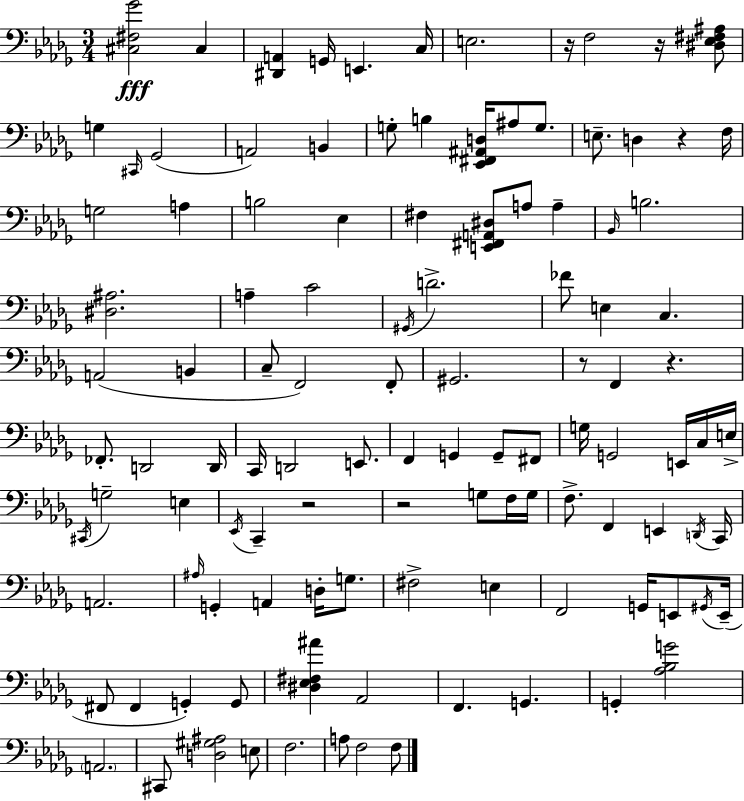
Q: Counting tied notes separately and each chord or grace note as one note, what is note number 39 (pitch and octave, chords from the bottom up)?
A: E3